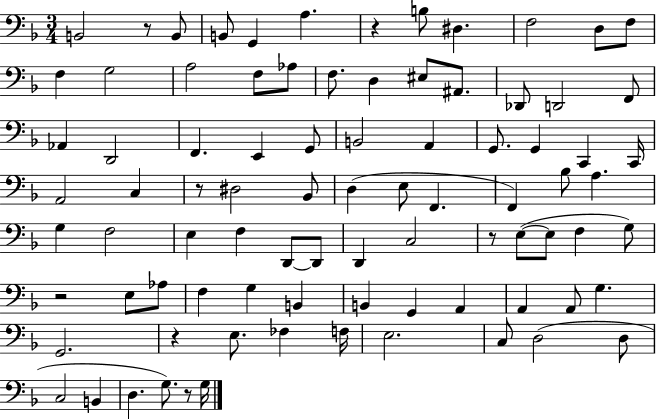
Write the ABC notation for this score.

X:1
T:
M:3/4
L:1/8
K:F clef=bass
=B,,4 z =B,, | =B,, G,,2 A,3 | z2 =B, ^D,3 | F,4 D, F, |
F,2 G,4 | A,4 F, _A, | F,3/2 D,2 ^E, ^A,,3/2 | _D,, =D,,4 F,, |
_A,,2 D,,4 | F,,3 E,,2 G,, | =B,,4 A,,2 | G,,3/2 G,,2 C,,2 C,,/2 |
A,,4 C,2 | z ^D,4 B,, | (D,2 E, F,,3 | F,,2) B, A,3 |
G,2 F,4 | E,2 F,2 D,,- D,, | D,,2 C,4 | z (E,- E, F,2 G,) |
z4 E, _A, | F,2 G,2 =B,,2 | =B,,2 G,,2 A,,2 | A,,2 A,, G,3 |
G,,6 | z2 E,3/2 _F,2 =F,/2 | E,6 | C, (D,4 D, |
C,4 =B,,2 | D,3 G,3/2) z G,/2 |]